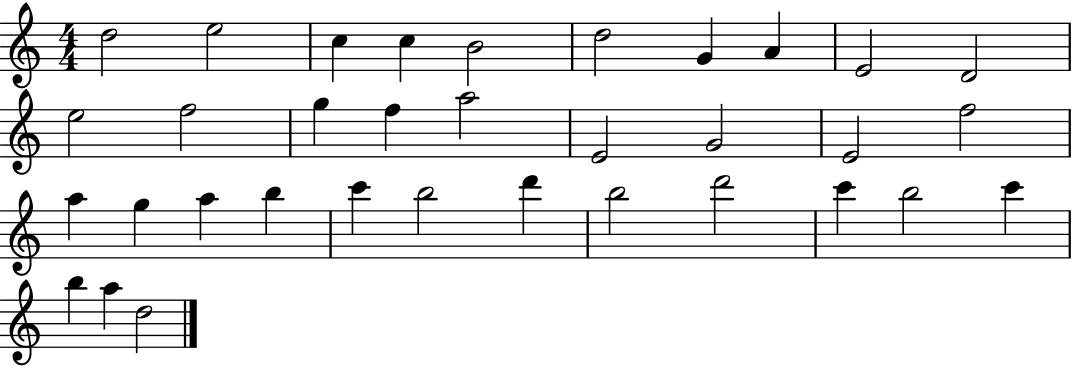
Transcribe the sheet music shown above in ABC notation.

X:1
T:
M:4/4
L:1/8
K:C
d4 e4 | c2 c2 B4 | d4 G2 A2 | E4 D4 |
e4 f4 | g2 f2 a4 | E4 G4 | E4 f4 |
a2 g2 a2 b2 | c'2 b4 d'2 | b4 d'4 | c'2 b4 c'2 |
b2 a2 d4 |]